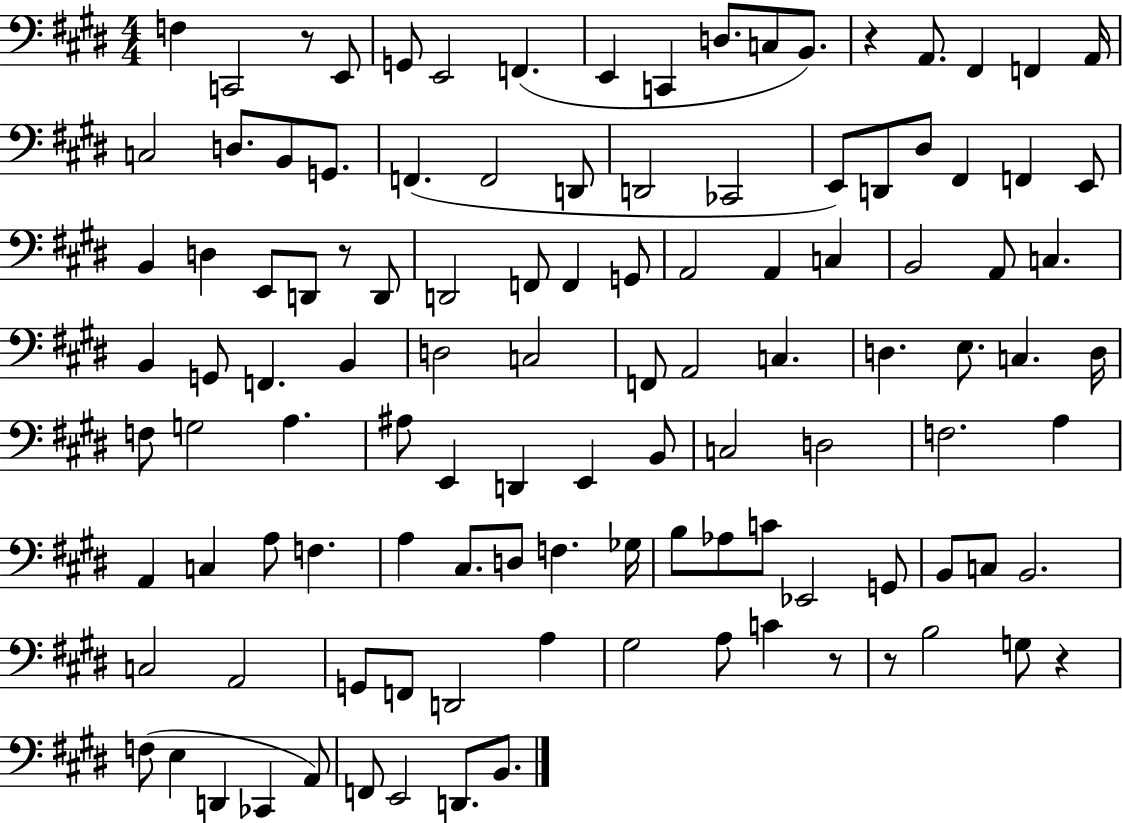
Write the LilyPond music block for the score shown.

{
  \clef bass
  \numericTimeSignature
  \time 4/4
  \key e \major
  f4 c,2 r8 e,8 | g,8 e,2 f,4.( | e,4 c,4 d8. c8 b,8.) | r4 a,8. fis,4 f,4 a,16 | \break c2 d8. b,8 g,8. | f,4.( f,2 d,8 | d,2 ces,2 | e,8) d,8 dis8 fis,4 f,4 e,8 | \break b,4 d4 e,8 d,8 r8 d,8 | d,2 f,8 f,4 g,8 | a,2 a,4 c4 | b,2 a,8 c4. | \break b,4 g,8 f,4. b,4 | d2 c2 | f,8 a,2 c4. | d4. e8. c4. d16 | \break f8 g2 a4. | ais8 e,4 d,4 e,4 b,8 | c2 d2 | f2. a4 | \break a,4 c4 a8 f4. | a4 cis8. d8 f4. ges16 | b8 aes8 c'8 ees,2 g,8 | b,8 c8 b,2. | \break c2 a,2 | g,8 f,8 d,2 a4 | gis2 a8 c'4 r8 | r8 b2 g8 r4 | \break f8( e4 d,4 ces,4 a,8) | f,8 e,2 d,8. b,8. | \bar "|."
}